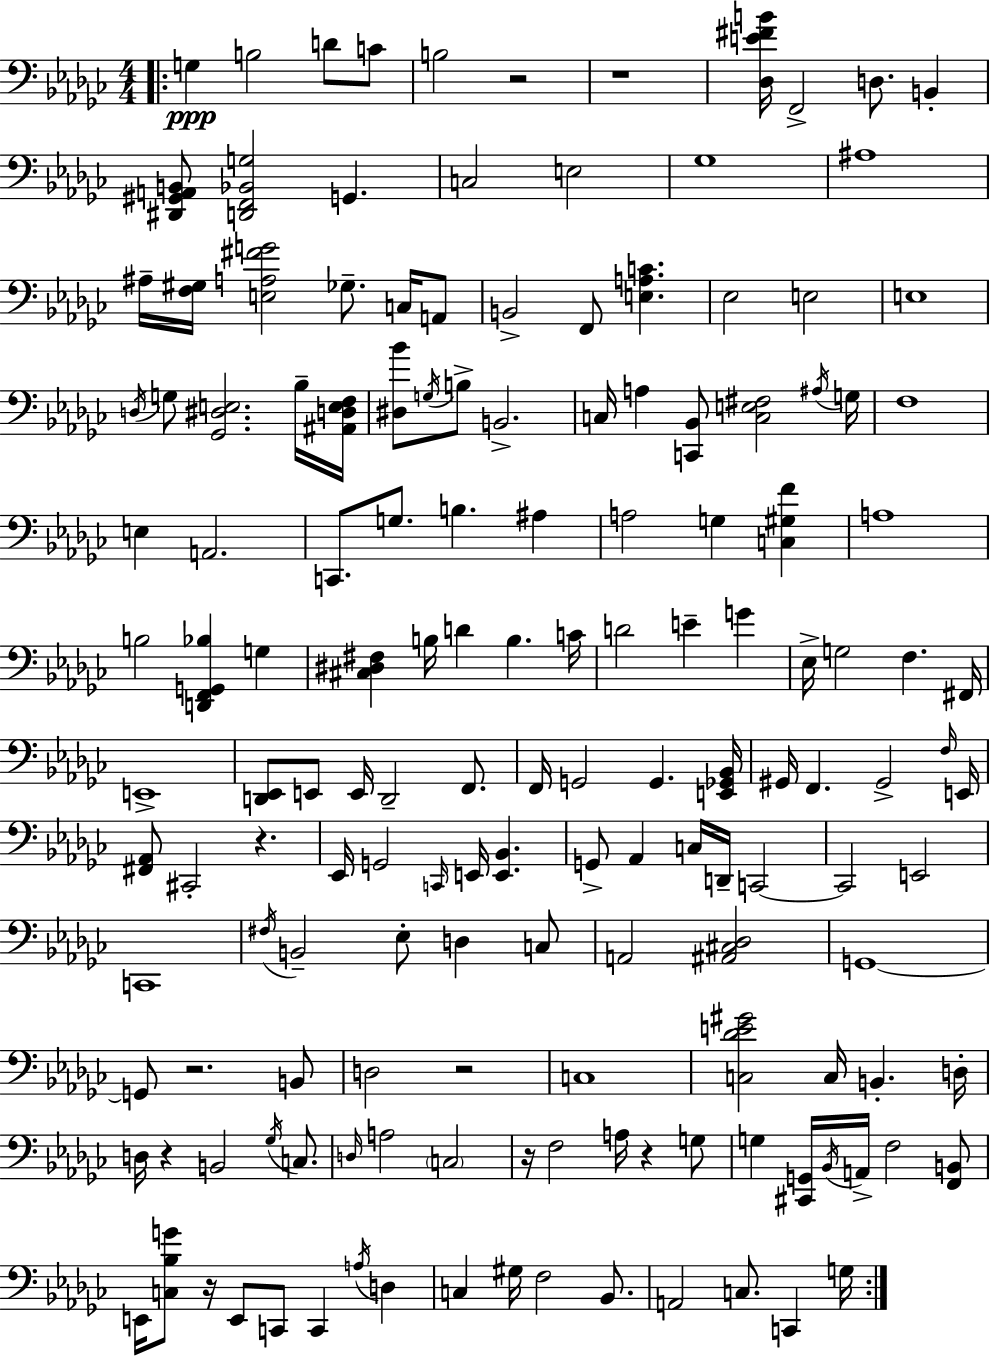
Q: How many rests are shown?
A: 9